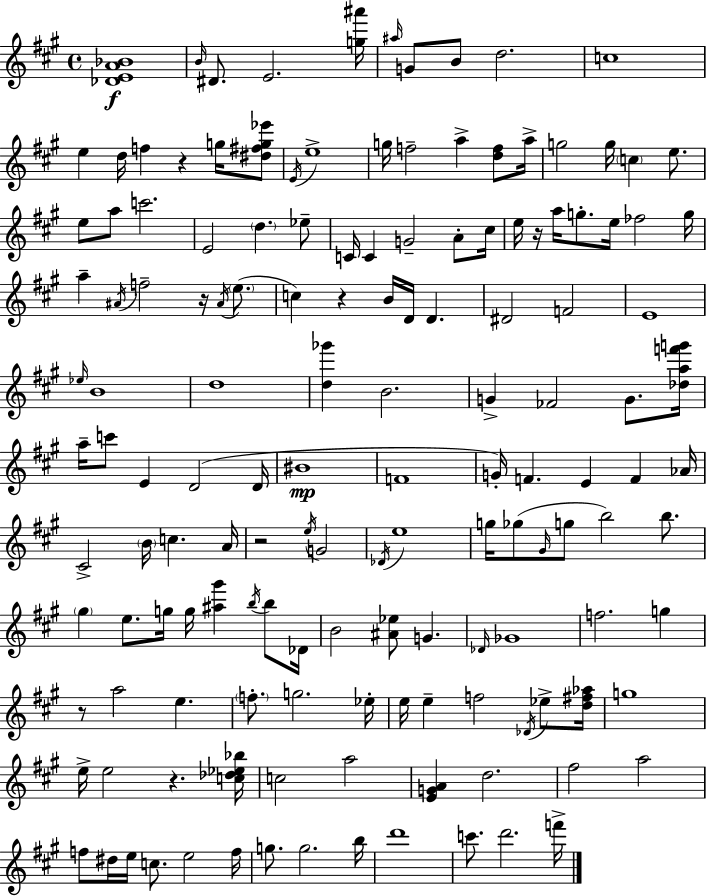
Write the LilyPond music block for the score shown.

{
  \clef treble
  \time 4/4
  \defaultTimeSignature
  \key a \major
  <des' e' a' bes'>1\f | \grace { b'16 } dis'8. e'2. <g'' ais'''>16 | \grace { ais''16 } g'8 b'8 d''2. | c''1 | \break e''4 d''16 f''4 r4 g''16 <dis'' fis'' g'' ees'''>8 | \acciaccatura { e'16 } e''1-> | g''16 f''2-- a''4-> <d'' f''>8 a''16-> | g''2 g''16 \parenthesize c''4 e''8. | \break e''8 a''8 c'''2. | e'2 \parenthesize d''4. ees''8-- | c'16 c'4 g'2-- a'8-. cis''16 | e''16 r16 a''16 g''8.-. e''16 fes''2 g''16 | \break a''4-- \acciaccatura { ais'16 } f''2-- r16 \acciaccatura { ais'16 }( \parenthesize e''8. | c''4) r4 b'16 d'16 d'4. | dis'2 f'2 | e'1 | \break \grace { ees''16 } b'1 | d''1 | <d'' ges'''>4 b'2. | g'4-> fes'2 g'8. <des'' a'' f''' g'''>16 | \break a''16-- c'''8 e'4 d'2( d'16 | bis'1\mp | f'1 | g'16-.) f'4. e'4 f'4 aes'16 | \break cis'2-> \parenthesize b'16 c''4. a'16 | r2 \acciaccatura { e''16 } g'2 | \acciaccatura { des'16 } e''1 | g''16 ges''8( \grace { gis'16 } g''8 b''2) b''8. | \break \parenthesize gis''4 e''8. g''16 g''16 <ais'' gis'''>4 \acciaccatura { b''16 } b''8 des'16 | b'2 <ais' ees''>8 g'4. | \grace { des'16 } ges'1 | f''2. g''4 | \break r8 a''2 e''4. | \parenthesize f''8.-. g''2. ees''16-. | e''16 e''4-- f''2 \acciaccatura { des'16 } ees''8-> <d'' fis'' aes''>16 | g''1 | \break e''16-> e''2 r4. <c'' des'' ees'' bes''>16 | c''2 a''2 | <e' g' a'>4 d''2. | fis''2 a''2 | \break f''8 dis''16 e''16 c''8. e''2 f''16 | g''8. g''2. b''16 | d'''1 | c'''8. d'''2. f'''16-> | \break \bar "|."
}